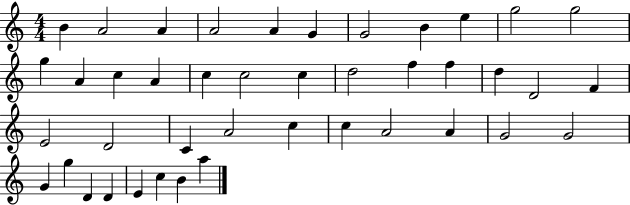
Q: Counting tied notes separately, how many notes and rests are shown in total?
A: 42